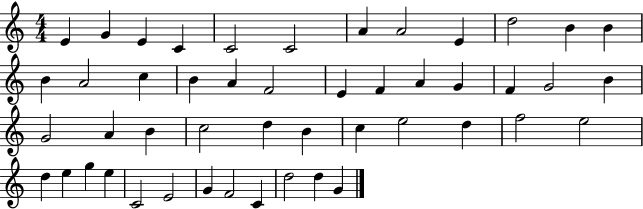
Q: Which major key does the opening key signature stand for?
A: C major